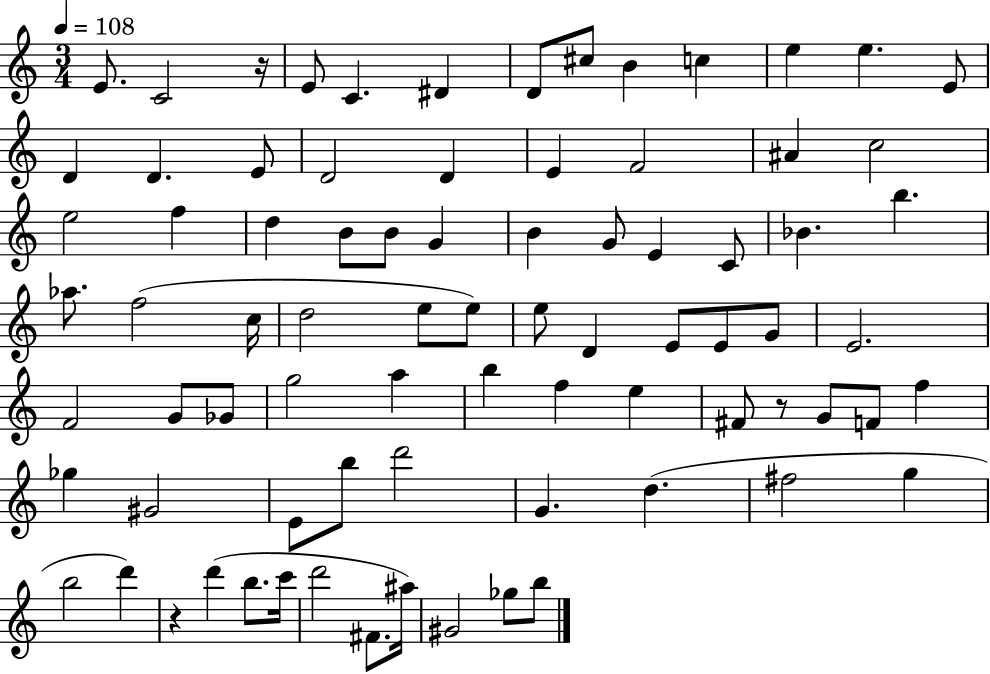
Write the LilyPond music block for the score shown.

{
  \clef treble
  \numericTimeSignature
  \time 3/4
  \key c \major
  \tempo 4 = 108
  e'8. c'2 r16 | e'8 c'4. dis'4 | d'8 cis''8 b'4 c''4 | e''4 e''4. e'8 | \break d'4 d'4. e'8 | d'2 d'4 | e'4 f'2 | ais'4 c''2 | \break e''2 f''4 | d''4 b'8 b'8 g'4 | b'4 g'8 e'4 c'8 | bes'4. b''4. | \break aes''8. f''2( c''16 | d''2 e''8 e''8) | e''8 d'4 e'8 e'8 g'8 | e'2. | \break f'2 g'8 ges'8 | g''2 a''4 | b''4 f''4 e''4 | fis'8 r8 g'8 f'8 f''4 | \break ges''4 gis'2 | e'8 b''8 d'''2 | g'4. d''4.( | fis''2 g''4 | \break b''2 d'''4) | r4 d'''4( b''8. c'''16 | d'''2 fis'8. ais''16) | gis'2 ges''8 b''8 | \break \bar "|."
}